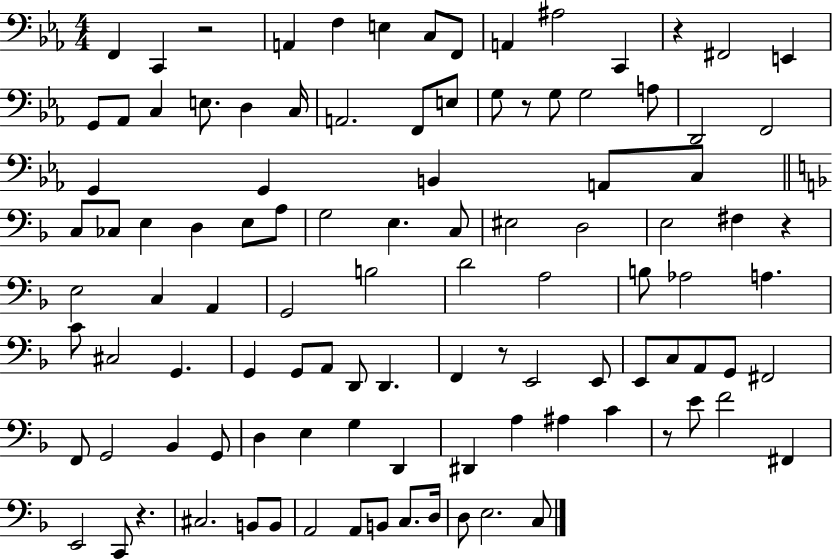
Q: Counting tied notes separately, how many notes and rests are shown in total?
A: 106